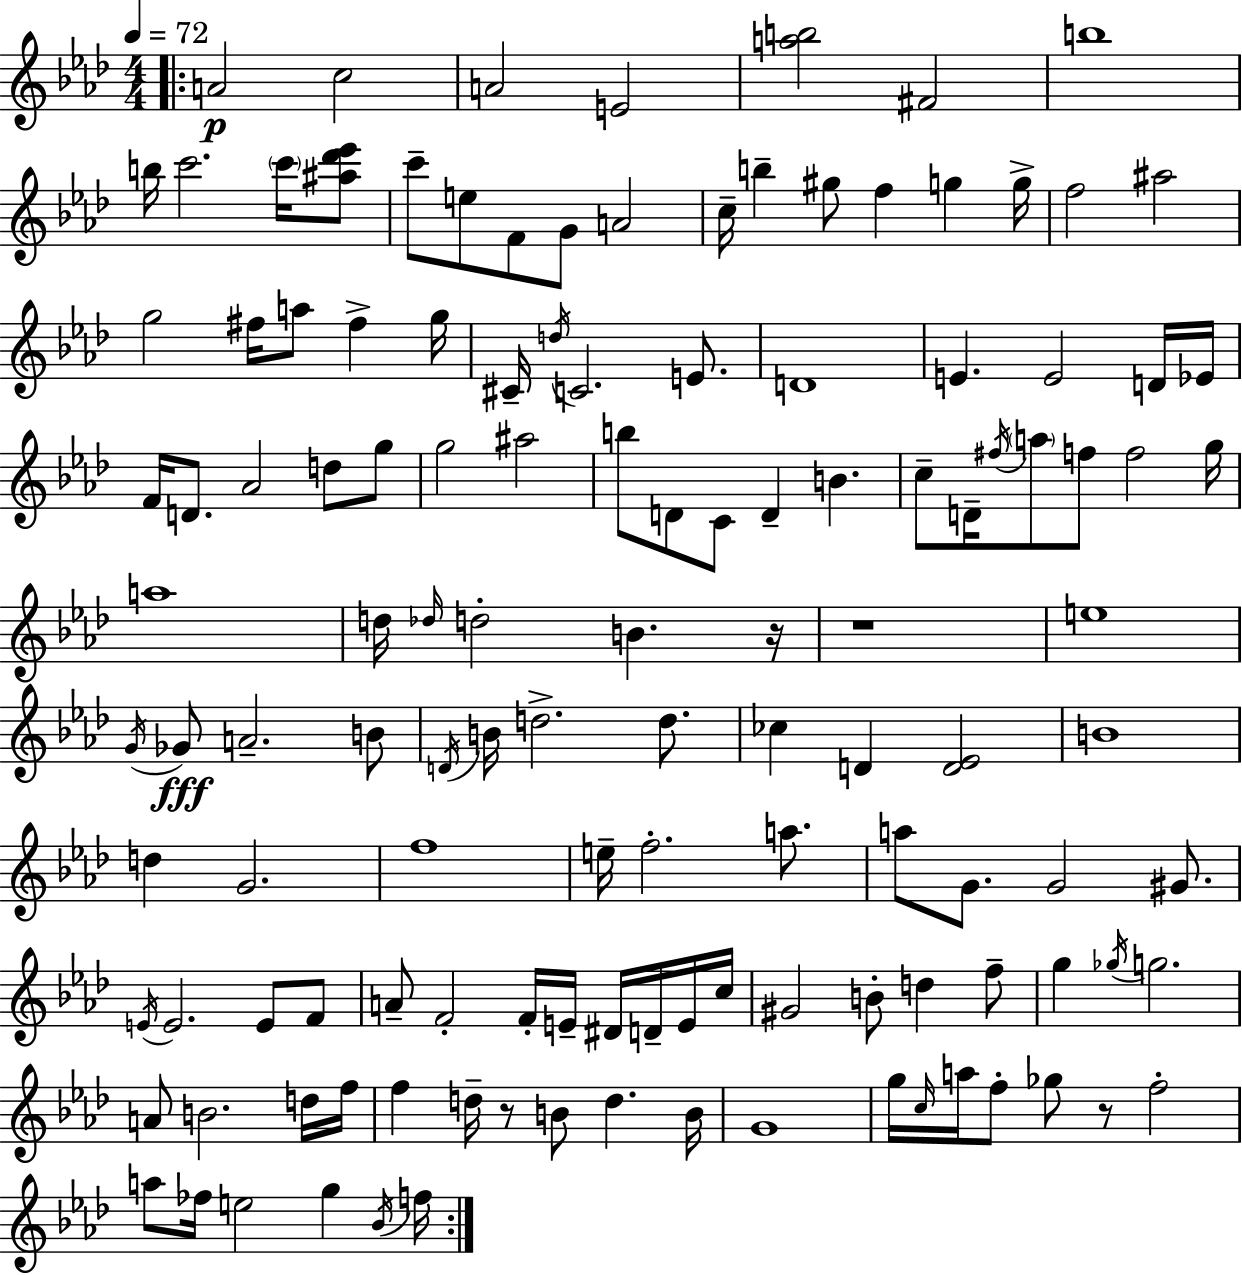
X:1
T:
M:4/4
L:1/8
Q:1/4=72
K:Fm
|: !p!=A4 c4 | =A4 =E4 | [=a=b]4 ^F4 | =b8 |
=b/2 c'6 c'/2 [^ad'e'] | !tenuto!c' =e F G =A4 | !tenuto!c/2 !tenuto!=b2 ^g f2 =g2 !accent!=g/2 | f4 ^a4 |
g4 ^f/2 =a !accent!^f2 g/2 | !tenuto!^C/2 {/=d/2} =C6 =E3/2 | =D8 | =E3 =E4 =D/2 _E/2 |
F/2 =D3/2 A4 =d g | g4 ^a4 | =b =D C !tenuto!=D2 =B3 | !tenuto!c !tenuto!=D/2 {/^f/2} =a =f =f4 g/2 |
=a8 | =d/2 {_d/2} .=d4 =B3 z/2 | z8 | =e8 |
{/G/2} !fff!_G !tenuto!=A6 =B | {/=D/2} =B/2 !accent!=d6 =d3/2 | _c2 =D2 [=DE]4 | =B8 |
=d2 G6 | f8 | !tenuto!=e/2 .f6 =a3/2 | =a G3/2 G4 ^G3/2 |
{/=E/2} =E6 =E F | !tenuto!=A .F4 .F/2 !tenuto!=E/2 ^D/2 !tenuto!=D/2 =E/2 c/2 | ^G4 .=B =d2 !tenuto!f | g2 {/_g/2} =g6 |
=A =B6 =d/2 f/2 | f2 !tenuto!=d/2 z =B =d3 =B/2 | G8 | g/2 {c/2} =a/2 .f _g z .f4 |
=a _f/2 =e4 g2 {/B/2} =f/2 :|